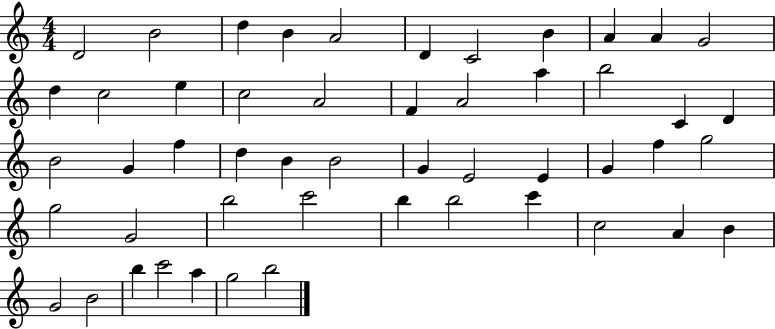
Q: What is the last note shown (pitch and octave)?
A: B5